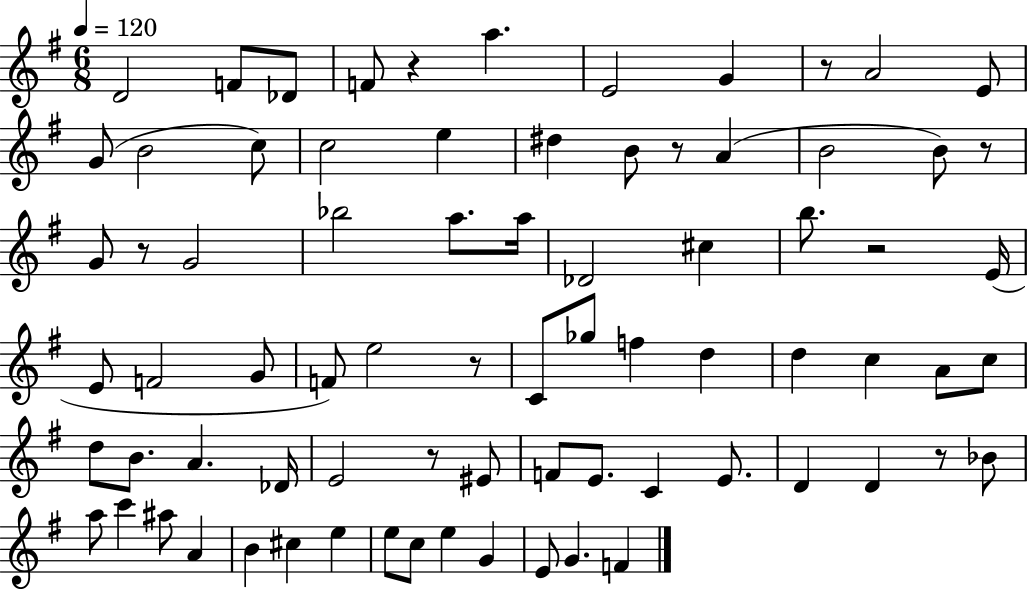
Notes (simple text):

D4/h F4/e Db4/e F4/e R/q A5/q. E4/h G4/q R/e A4/h E4/e G4/e B4/h C5/e C5/h E5/q D#5/q B4/e R/e A4/q B4/h B4/e R/e G4/e R/e G4/h Bb5/h A5/e. A5/s Db4/h C#5/q B5/e. R/h E4/s E4/e F4/h G4/e F4/e E5/h R/e C4/e Gb5/e F5/q D5/q D5/q C5/q A4/e C5/e D5/e B4/e. A4/q. Db4/s E4/h R/e E#4/e F4/e E4/e. C4/q E4/e. D4/q D4/q R/e Bb4/e A5/e C6/q A#5/e A4/q B4/q C#5/q E5/q E5/e C5/e E5/q G4/q E4/e G4/q. F4/q